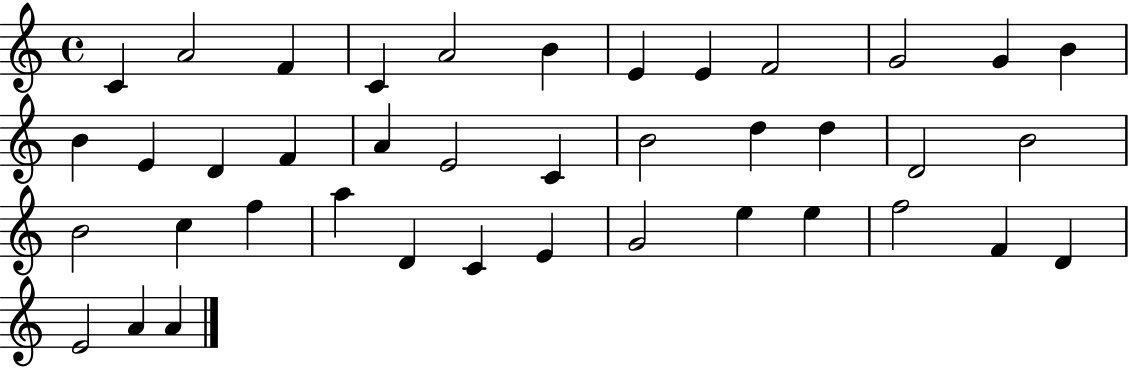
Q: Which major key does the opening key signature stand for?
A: C major